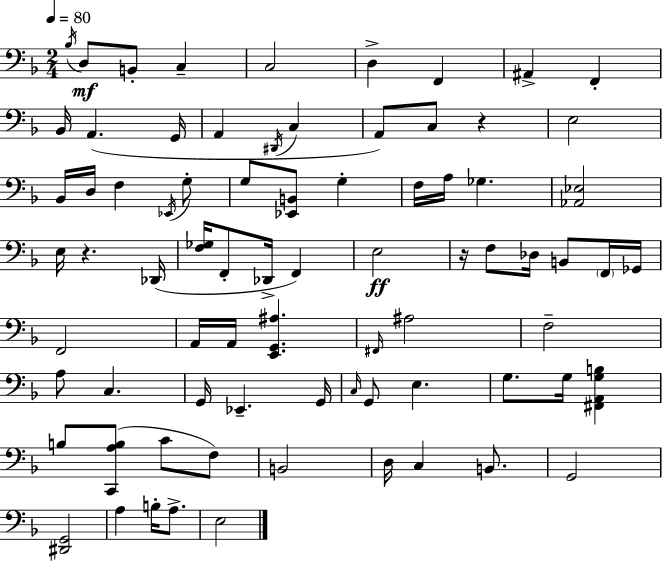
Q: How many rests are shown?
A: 3